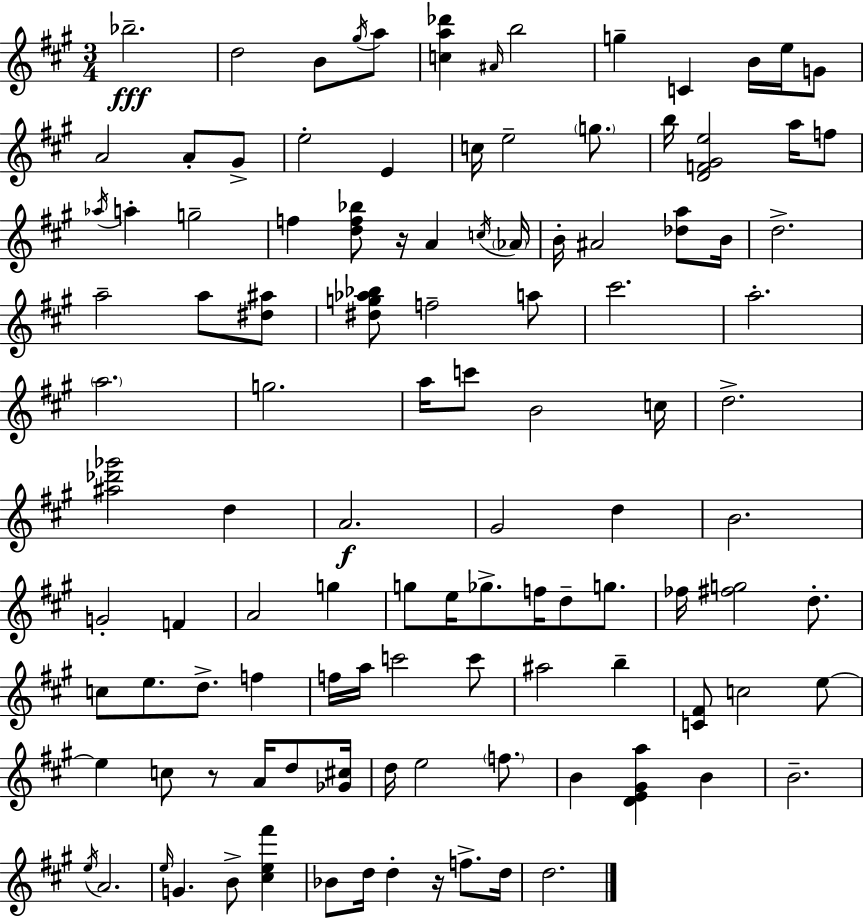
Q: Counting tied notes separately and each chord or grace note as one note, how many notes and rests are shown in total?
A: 112